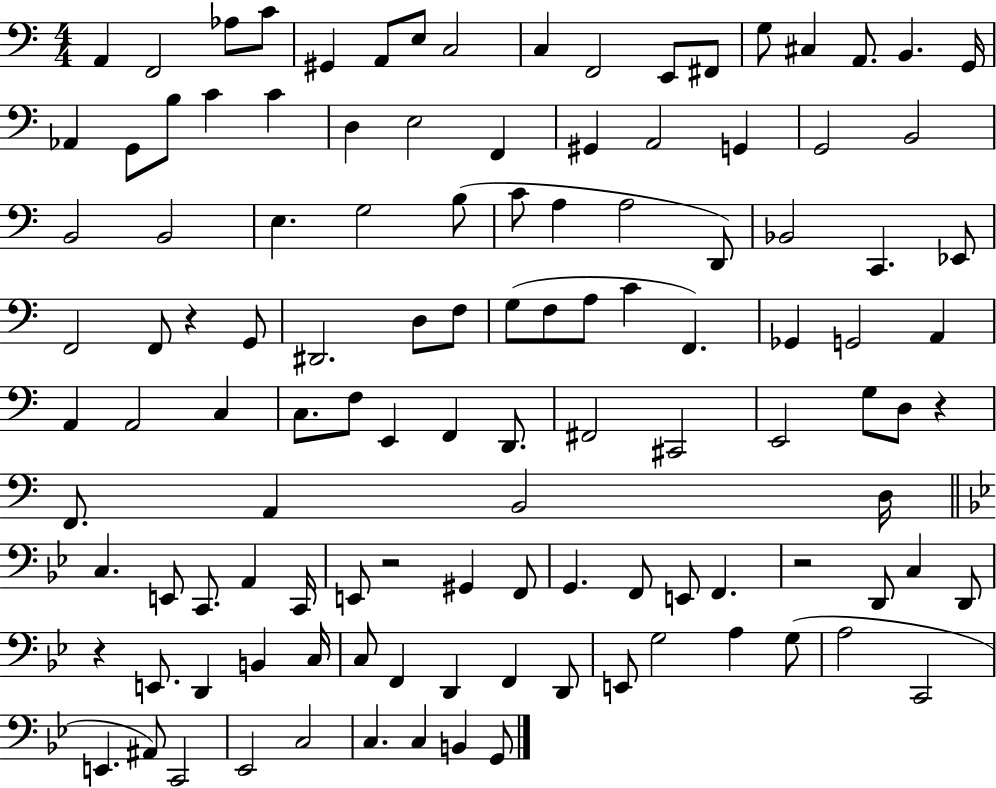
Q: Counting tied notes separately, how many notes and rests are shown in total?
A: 117